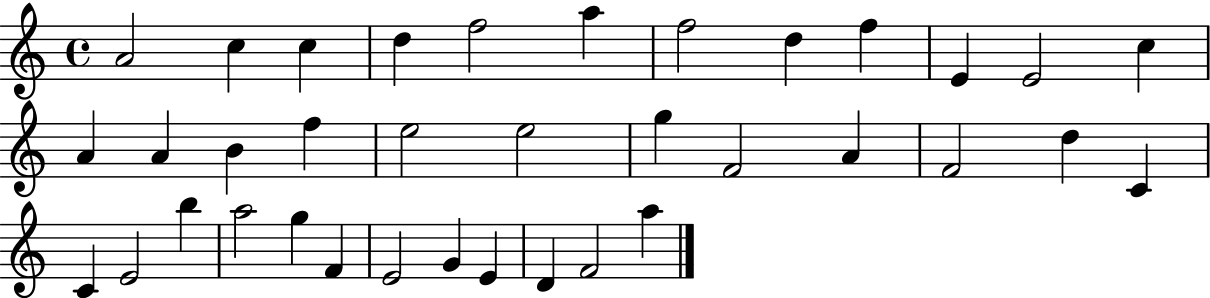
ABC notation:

X:1
T:
M:C
L:1/8
K:C
A4 c2 c2 | d2 f4 a2 | f4 d2 f2 | E2 E4 c2 |
A2 A2 B2 f2 | e4 e4 | g2 F4 A2 | F4 d2 C2 |
C2 E4 b2 | a4 g2 F2 | E4 G2 E2 | D2 F4 a2 |]